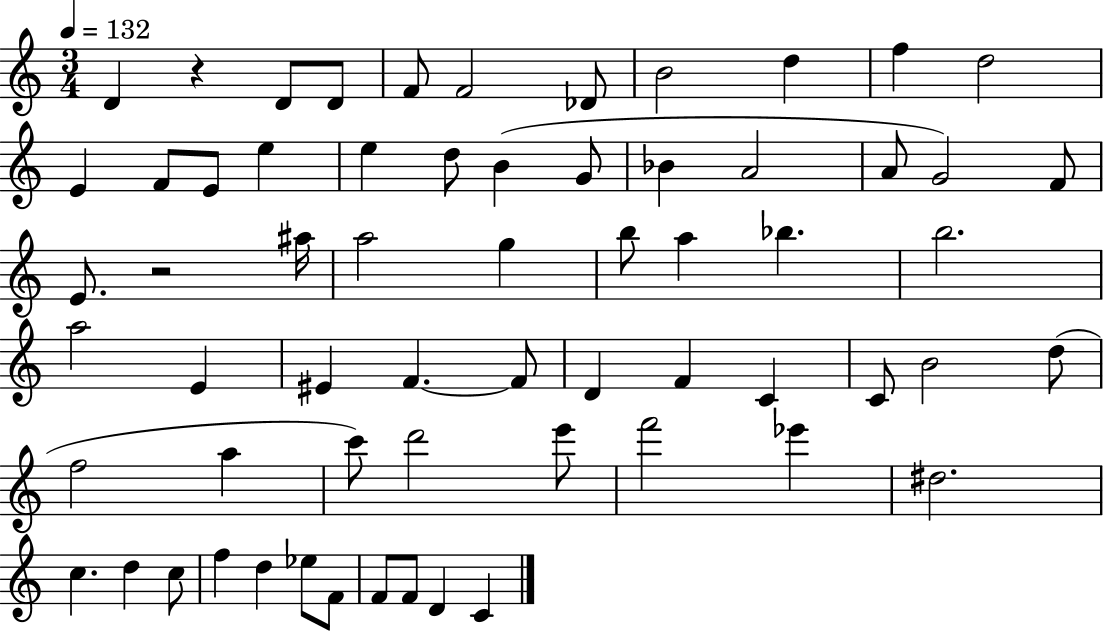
{
  \clef treble
  \numericTimeSignature
  \time 3/4
  \key c \major
  \tempo 4 = 132
  d'4 r4 d'8 d'8 | f'8 f'2 des'8 | b'2 d''4 | f''4 d''2 | \break e'4 f'8 e'8 e''4 | e''4 d''8 b'4( g'8 | bes'4 a'2 | a'8 g'2) f'8 | \break e'8. r2 ais''16 | a''2 g''4 | b''8 a''4 bes''4. | b''2. | \break a''2 e'4 | eis'4 f'4.~ f'8 | d'4 f'4 c'4 | c'8 b'2 d''8( | \break f''2 a''4 | c'''8) d'''2 e'''8 | f'''2 ees'''4 | dis''2. | \break c''4. d''4 c''8 | f''4 d''4 ees''8 f'8 | f'8 f'8 d'4 c'4 | \bar "|."
}